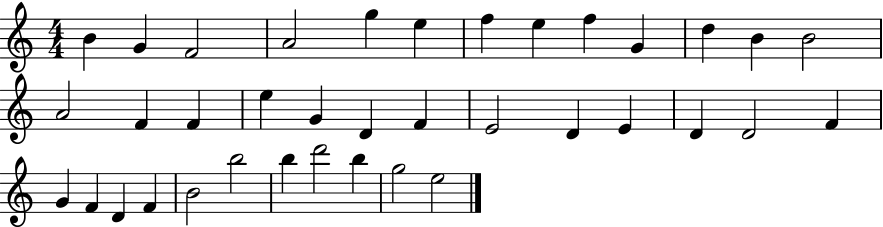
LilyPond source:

{
  \clef treble
  \numericTimeSignature
  \time 4/4
  \key c \major
  b'4 g'4 f'2 | a'2 g''4 e''4 | f''4 e''4 f''4 g'4 | d''4 b'4 b'2 | \break a'2 f'4 f'4 | e''4 g'4 d'4 f'4 | e'2 d'4 e'4 | d'4 d'2 f'4 | \break g'4 f'4 d'4 f'4 | b'2 b''2 | b''4 d'''2 b''4 | g''2 e''2 | \break \bar "|."
}